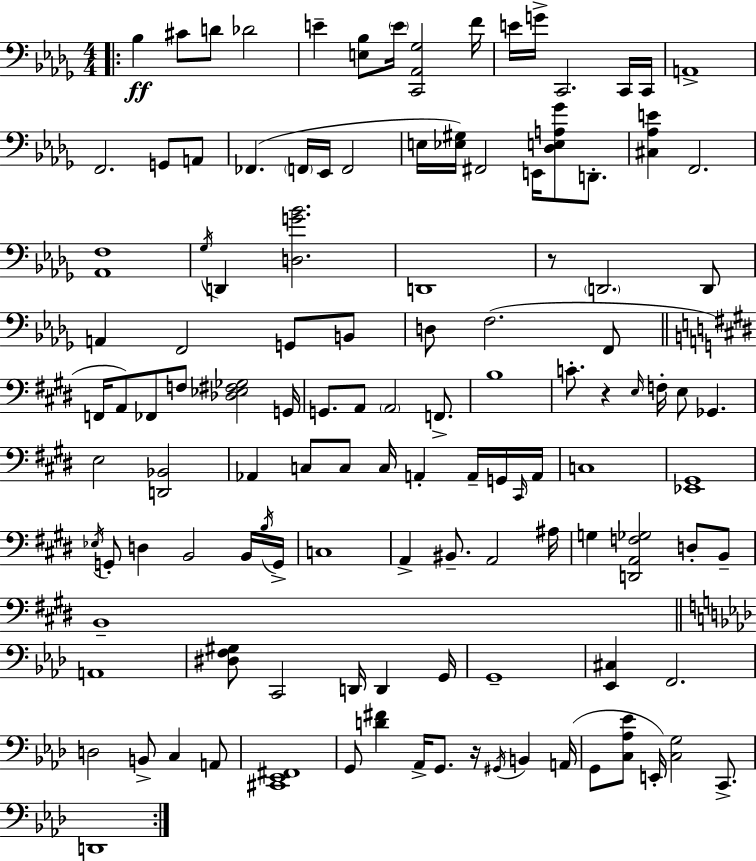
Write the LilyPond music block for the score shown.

{
  \clef bass
  \numericTimeSignature
  \time 4/4
  \key bes \minor
  \repeat volta 2 { \bar ".|:" bes4\ff cis'8 d'8 des'2 | e'4-- <e bes>8 \parenthesize e'16 <c, aes, ges>2 f'16 | e'16 g'16-> c,2. c,16 c,16 | a,1-> | \break f,2. g,8 a,8 | fes,4.( \parenthesize f,16 ees,16 f,2 | e16 <ees gis>16) fis,2 e,16 <des e a ges'>8 d,8.-. | <cis aes e'>4 f,2. | \break <aes, f>1 | \acciaccatura { ges16 } d,4 <d g' bes'>2. | d,1 | r8 \parenthesize d,2. d,8 | \break a,4 f,2 g,8 b,8 | d8 f2.( f,8 | \bar "||" \break \key e \major f,16 a,8) fes,8 f8 <des ees fis ges>2 g,16 | g,8. a,8 \parenthesize a,2 f,8.-> | b1 | c'8.-. r4 \grace { e16 } f16-. e8 ges,4. | \break e2 <d, bes,>2 | aes,4 c8 c8 c16 a,4-. a,16-- g,16 \grace { cis,16 } a,16 | c1 | <ees, gis,>1 | \break \acciaccatura { ees16 } g,8-. d4 b,2 b,16 \acciaccatura { b16 } g,16-> | c1 | a,4-> bis,8.-- a,2 ais16 | g4 <d, a, f ges>2 d8-. b,8-- | \break b,1-- | \bar "||" \break \key f \minor a,1 | <dis f gis>8 c,2 d,16 d,4 g,16 | g,1-- | <ees, cis>4 f,2. | \break d2 b,8-> c4 a,8 | <cis, ees, fis,>1 | g,8 <d' fis'>4 aes,16-> g,8. r16 \acciaccatura { gis,16 } b,4 a,16( | g,8 <c aes ees'>8 e,16-.) <c g>2 c,8.-> | \break d,1 | }
}